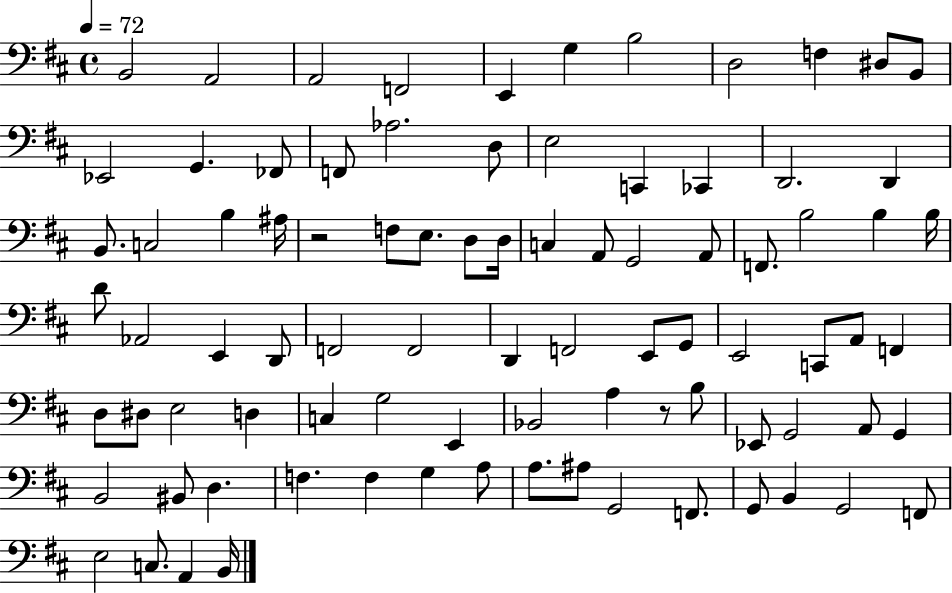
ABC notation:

X:1
T:
M:C
L:1/8
Q:1/4=72
K:D clef=bass
B,,4 A,,4 | A,,4 =F,,4 | E,,2 G,2 B,4 | D,4 =F,2 ^D, B,, |
_E,,4 G,,3 _F,, | =F,, _A,6 D, | E,4 =C,,2 _C,,2 | D,,6 D,,2 |
B,,3/2 =C,4 B,2 ^A,/2 | z4 =F, E,3/2 D, D,/2 | =C,2 A,, G,,4 A,, | =F,,3/2 B,4 B,2 B,/2 |
D _A,,4 E,,2 D,, | =F,,4 =F,,4 | D,,2 =F,,4 E,, G,, | E,,4 =C,, A,, =F,,2 |
D, ^D, E,4 =D,2 | =C,2 G,4 E,,2 | _B,,4 A,2 z =B, | _E,, G,,4 A,, G,,2 |
B,,4 ^B,, D,3 | =F,3 =F,2 G,2 A, | A,3/2 ^A, G,,4 =F,,3/2 | G,, B,,2 G,,4 =F,, |
E,4 =C,3/2 A,,2 B,,/2 |]